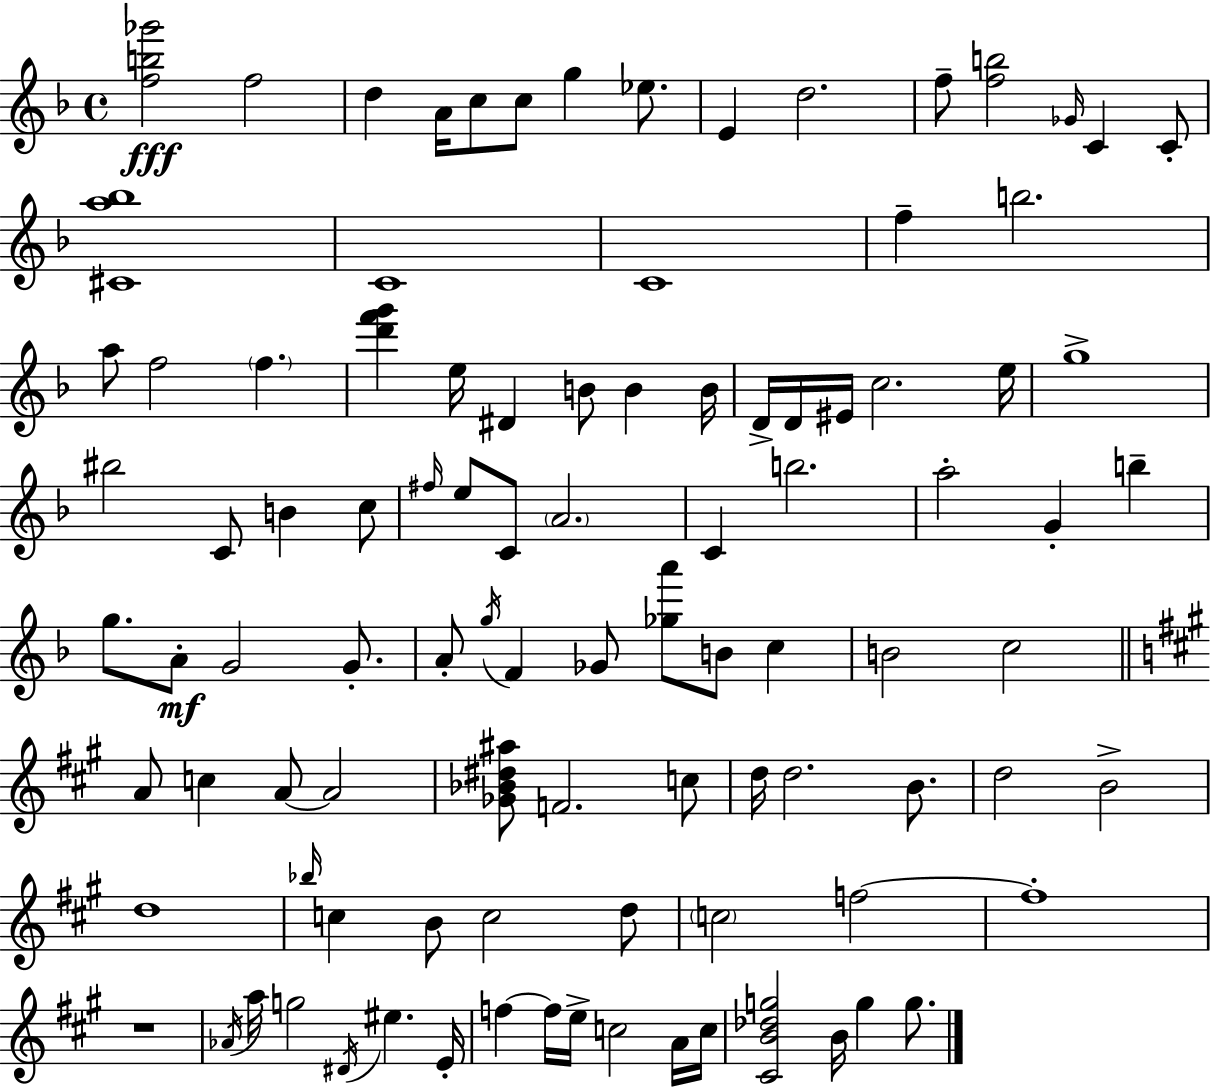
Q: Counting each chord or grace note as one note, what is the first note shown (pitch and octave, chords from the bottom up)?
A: [F5,B5,Gb6]